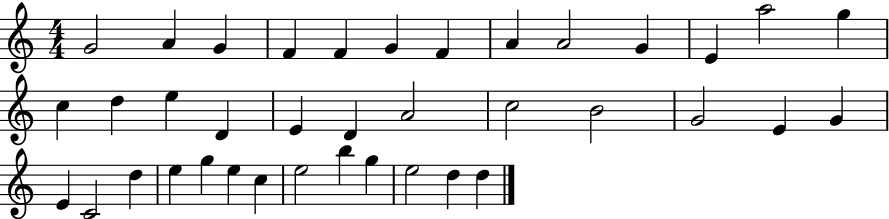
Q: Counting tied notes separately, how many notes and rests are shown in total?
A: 38